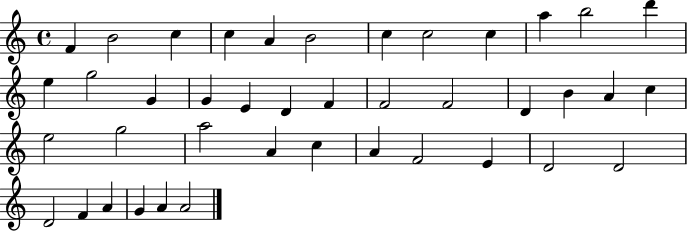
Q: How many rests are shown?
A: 0